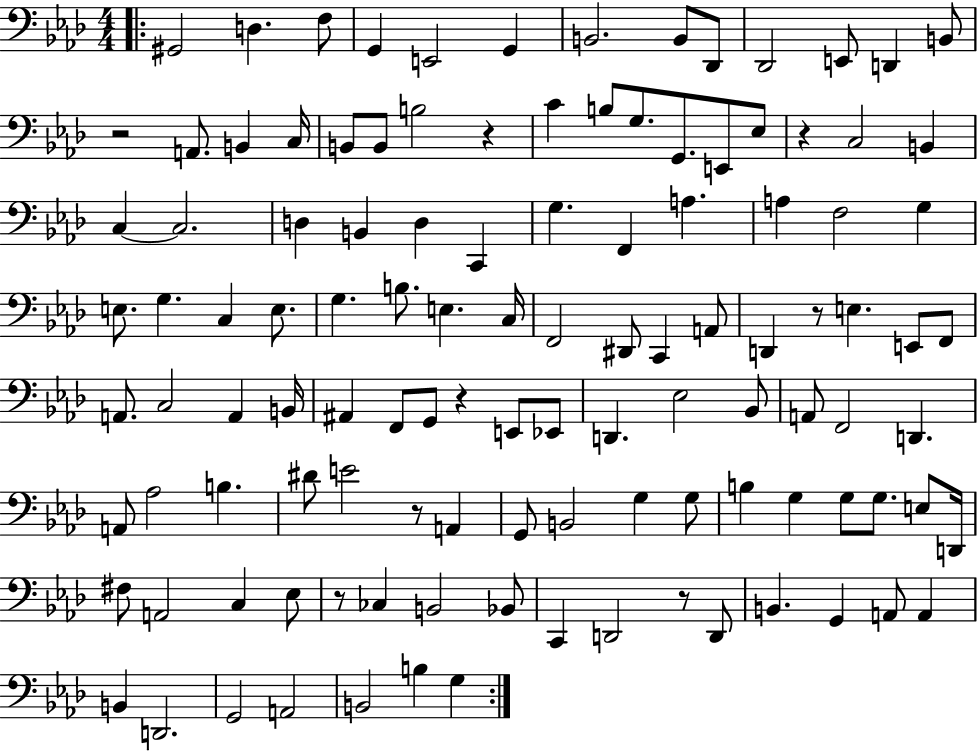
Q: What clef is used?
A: bass